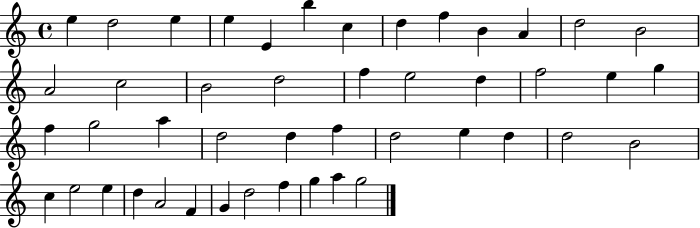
X:1
T:
M:C
L:1/8
K:C
e2 d4 e2 | e2 E2 b2 c2 | d2 f2 B2 A2 | d4 B4 |
A4 c4 | B4 d4 | f2 e4 d2 | f4 e2 g2 |
f2 g4 a2 | d4 d2 f2 | d4 e2 d2 | d4 B4 |
c2 e4 e2 | d2 A4 F2 | G2 d4 f2 | g2 a2 g4 |]